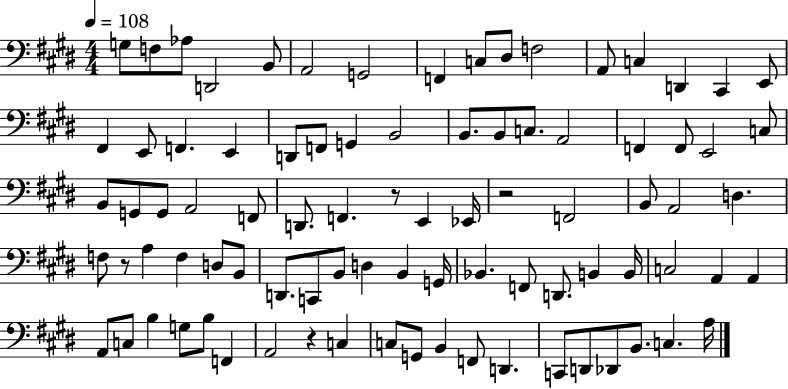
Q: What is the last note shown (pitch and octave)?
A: A3